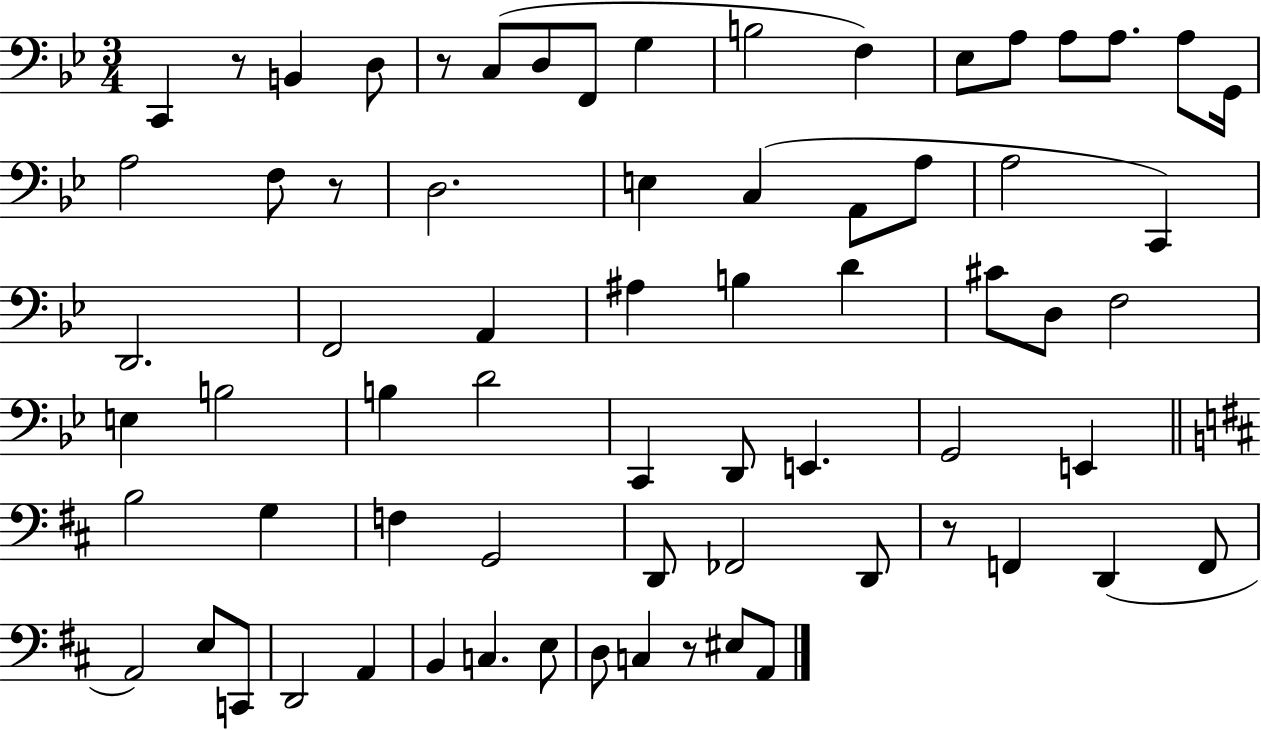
X:1
T:
M:3/4
L:1/8
K:Bb clef=bass
C,,2 z =B,,2 D, | z (C, D, F,, G,2 | =B,4 F,2) | E, A, A, A,3/2 A, G,,/2 |
A,4 F, z | D,6 | =E,2 (C,2 A,, A, | A,4 C,,2) |
D,,6 | F,,4 A,,2 | ^A,2 =B,2 D2 | ^C D, F,4 |
=E,2 =B,4 | =B,2 D4 | C,,2 D,, =E,,3 | G,,4 =E,,2 ||
K:Bm clef=bass
B,4 G,2 | =F,2 G,,4 | D,, _F,,4 D,, | z =F,,2 (D,,2 =F,, |
A,,4) E, =C,, | D,,4 A,,2 | B,,2 =C,3 E, | D, =C,2 z ^E, A,, |]